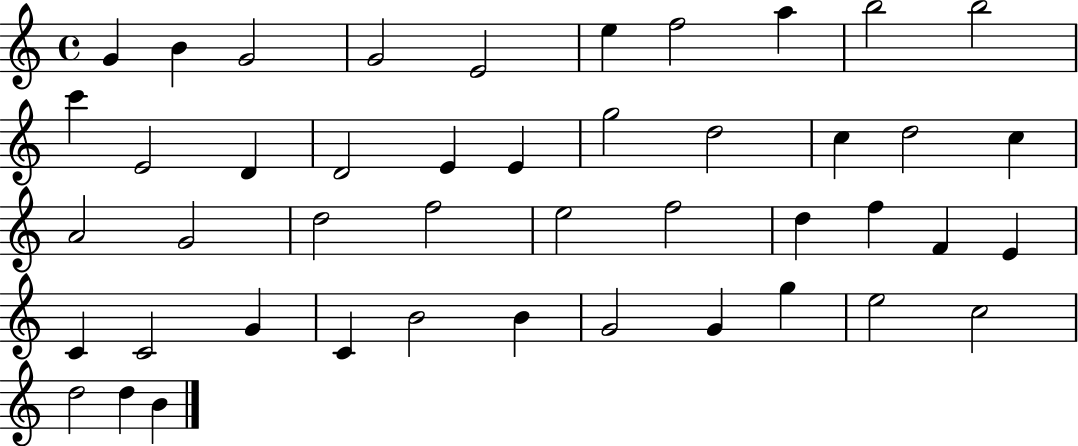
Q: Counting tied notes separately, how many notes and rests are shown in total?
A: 45